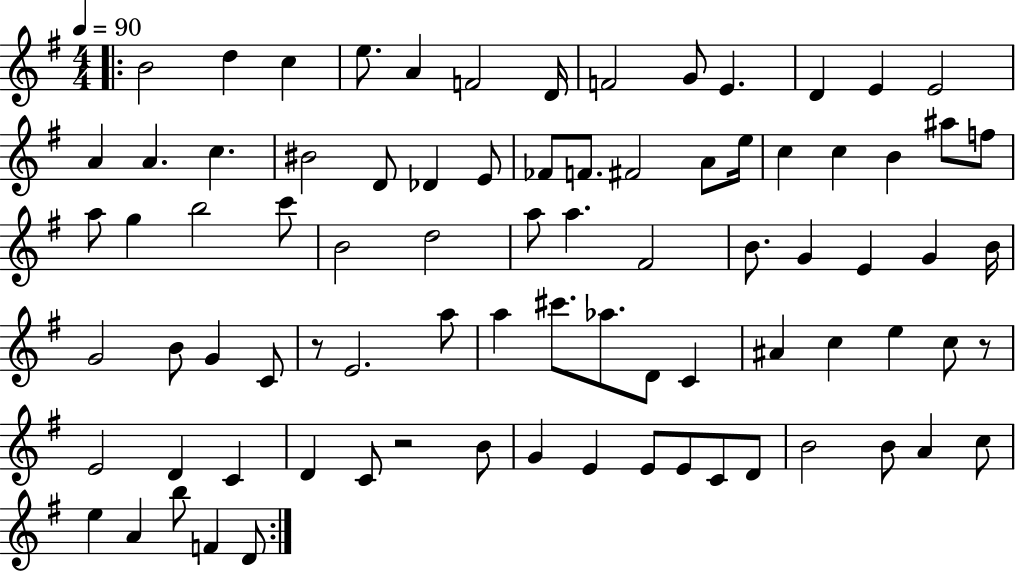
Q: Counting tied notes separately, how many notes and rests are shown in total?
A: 83